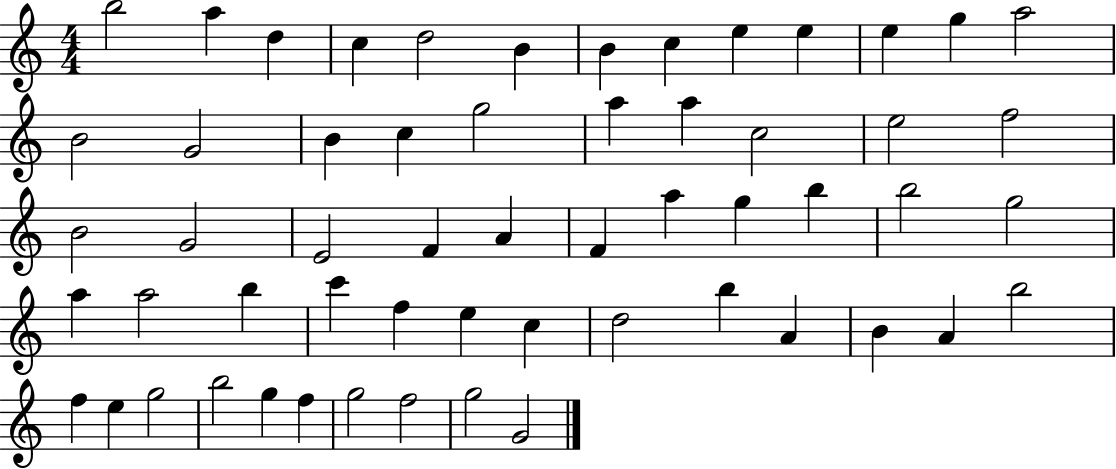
X:1
T:
M:4/4
L:1/8
K:C
b4 a2 d2 | c2 d4 B2 | B2 c2 e2 e2 | e2 g2 a4 |
B4 G4 | B2 c2 g4 | a2 a2 c4 | e4 f4 |
B4 G4 | E4 F2 A2 | F2 a2 g2 b2 | b4 g4 |
a2 a4 b2 | c'2 f2 e2 c2 | d4 b2 A2 | B2 A2 b4 |
f2 e2 g4 | b4 g2 f2 | g4 f4 | g4 G4 |]